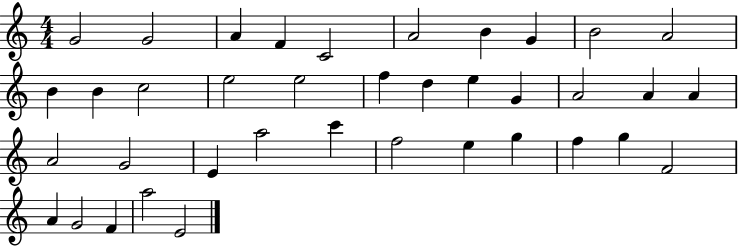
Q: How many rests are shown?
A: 0